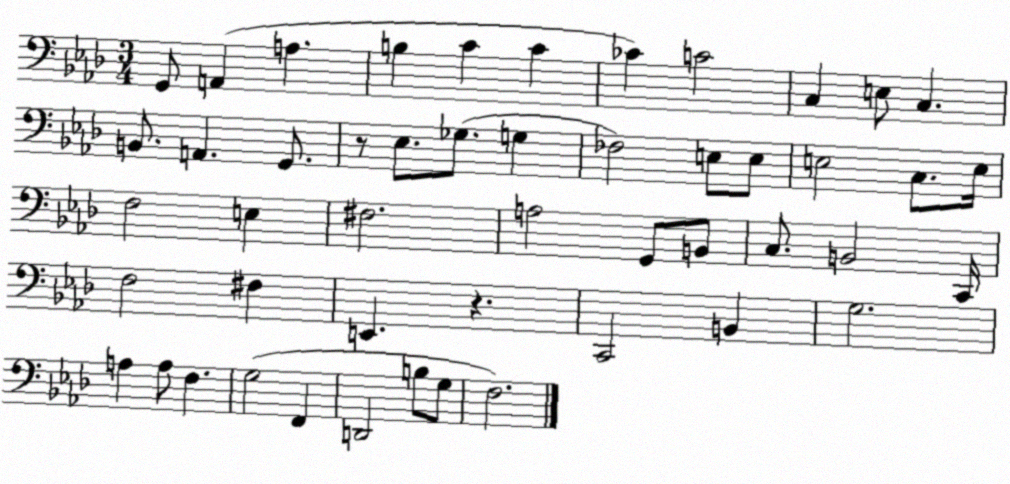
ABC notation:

X:1
T:
M:3/4
L:1/8
K:Ab clef=bass
G,, (=A,,2 =A,3 | =B,2 C2 C2 | _C2) =C4 | C,2 =E, C,3 |
=B,,3/2 =A,,3 G,,3/2 | z E,3/2 (_G,3/2 =G,2 | _F,4) =E, =E, | =E,4 C,3/2 =E,/2 |
F,4 =E,2 | ^F,6 | =A,4 G,, =B,, | C,3/2 =B,,4 C,,/2 |
F,4 ^F,2 | =E,,3 z3 | C,,4 =B,,2 | G,6 |
=A,2 =A, F,3 | (G,4 F,,2 | =D,,4 =B, G, | F,6) |]